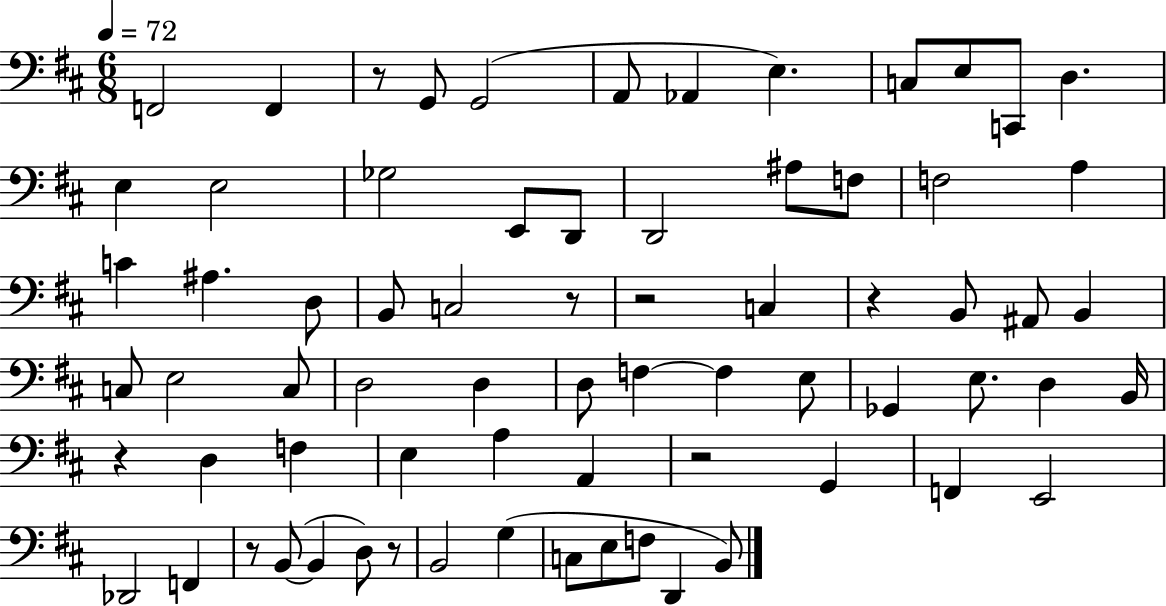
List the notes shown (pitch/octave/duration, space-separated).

F2/h F2/q R/e G2/e G2/h A2/e Ab2/q E3/q. C3/e E3/e C2/e D3/q. E3/q E3/h Gb3/h E2/e D2/e D2/h A#3/e F3/e F3/h A3/q C4/q A#3/q. D3/e B2/e C3/h R/e R/h C3/q R/q B2/e A#2/e B2/q C3/e E3/h C3/e D3/h D3/q D3/e F3/q F3/q E3/e Gb2/q E3/e. D3/q B2/s R/q D3/q F3/q E3/q A3/q A2/q R/h G2/q F2/q E2/h Db2/h F2/q R/e B2/e B2/q D3/e R/e B2/h G3/q C3/e E3/e F3/e D2/q B2/e